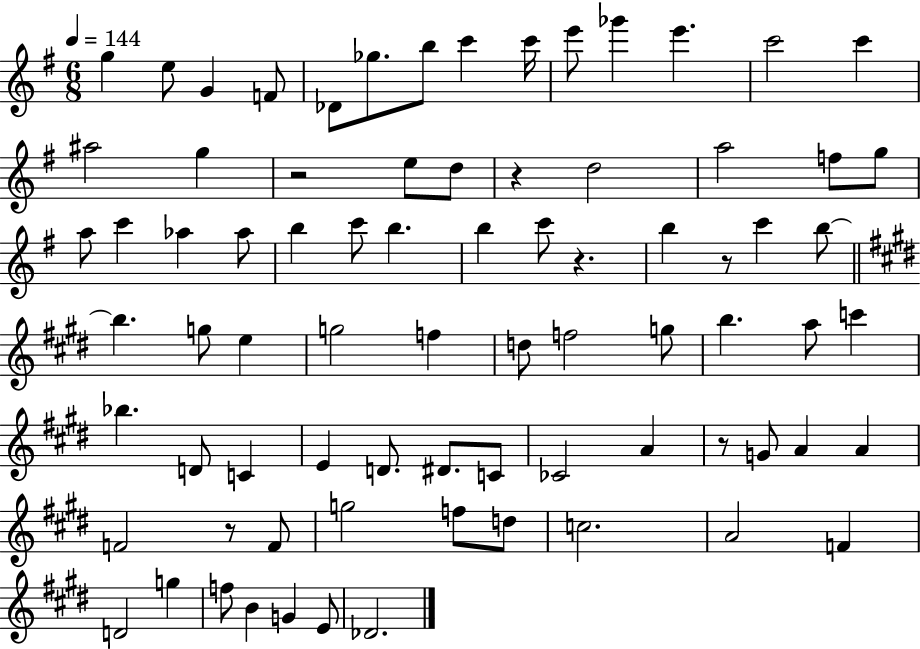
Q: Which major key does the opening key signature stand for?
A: G major